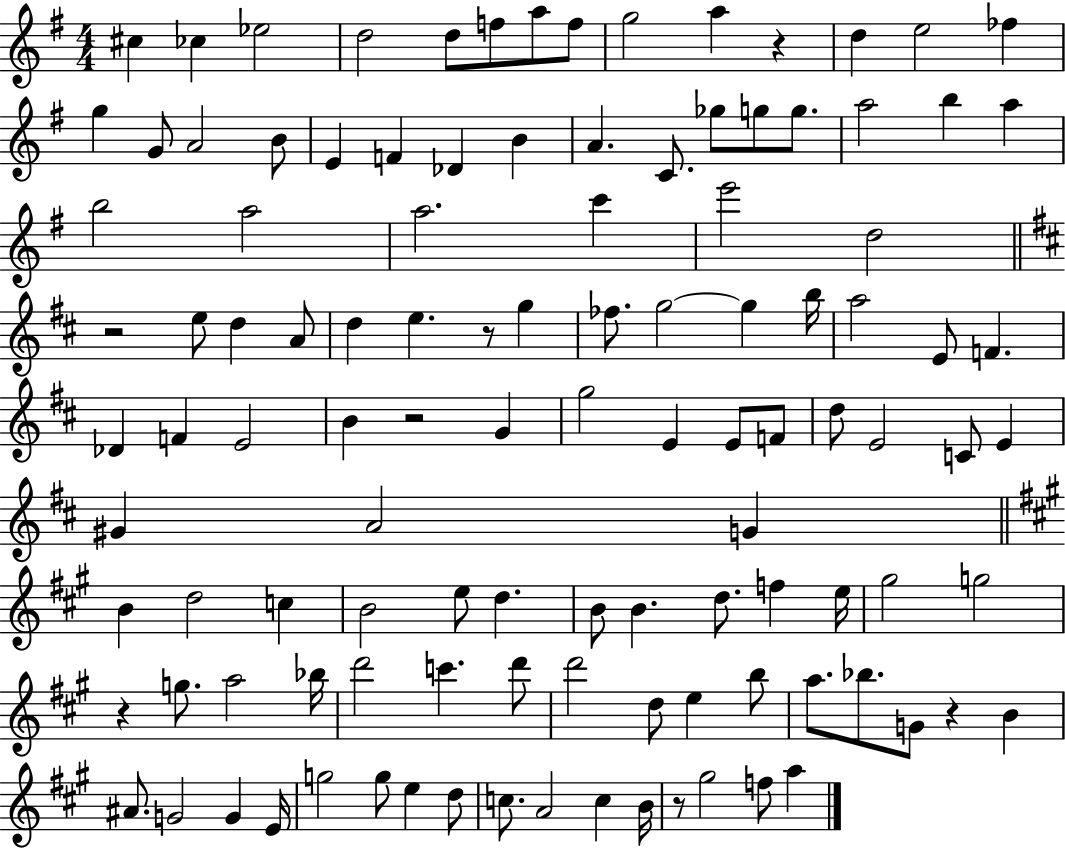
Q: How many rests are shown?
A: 7